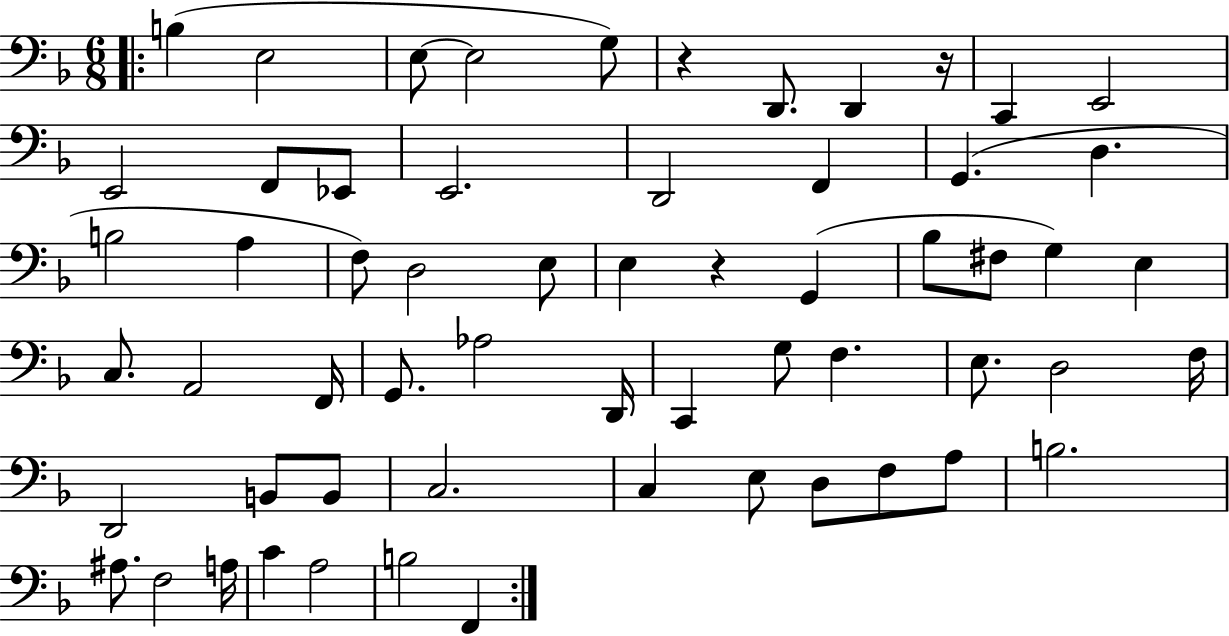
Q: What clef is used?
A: bass